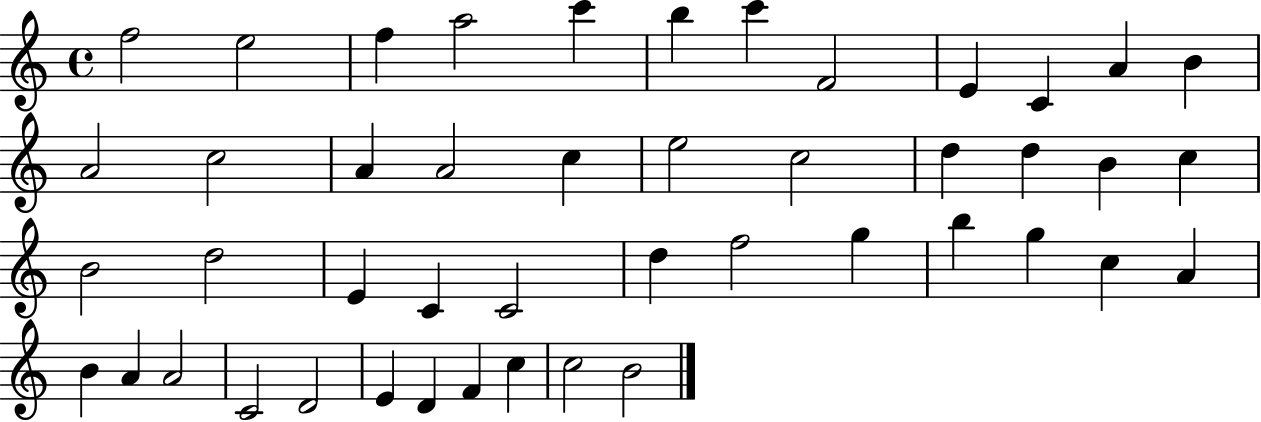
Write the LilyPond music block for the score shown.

{
  \clef treble
  \time 4/4
  \defaultTimeSignature
  \key c \major
  f''2 e''2 | f''4 a''2 c'''4 | b''4 c'''4 f'2 | e'4 c'4 a'4 b'4 | \break a'2 c''2 | a'4 a'2 c''4 | e''2 c''2 | d''4 d''4 b'4 c''4 | \break b'2 d''2 | e'4 c'4 c'2 | d''4 f''2 g''4 | b''4 g''4 c''4 a'4 | \break b'4 a'4 a'2 | c'2 d'2 | e'4 d'4 f'4 c''4 | c''2 b'2 | \break \bar "|."
}